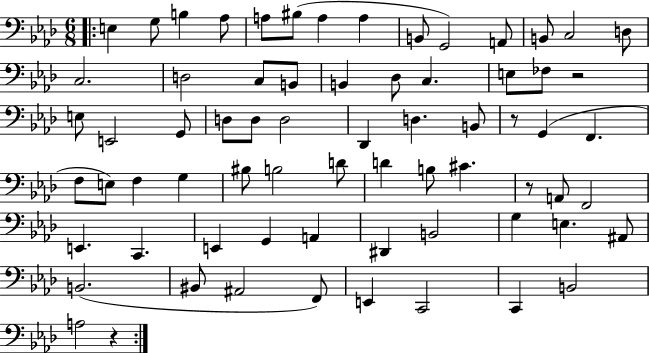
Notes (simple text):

E3/q G3/e B3/q Ab3/e A3/e B#3/e A3/q A3/q B2/e G2/h A2/e B2/e C3/h D3/e C3/h. D3/h C3/e B2/e B2/q Db3/e C3/q. E3/e Fb3/e R/h E3/e E2/h G2/e D3/e D3/e D3/h Db2/q D3/q. B2/e R/e G2/q F2/q. F3/e E3/e F3/q G3/q B#3/e B3/h D4/e D4/q B3/e C#4/q. R/e A2/e F2/h E2/q. C2/q. E2/q G2/q A2/q D#2/q B2/h G3/q E3/q. A#2/e B2/h. B#2/e A#2/h F2/e E2/q C2/h C2/q B2/h A3/h R/q